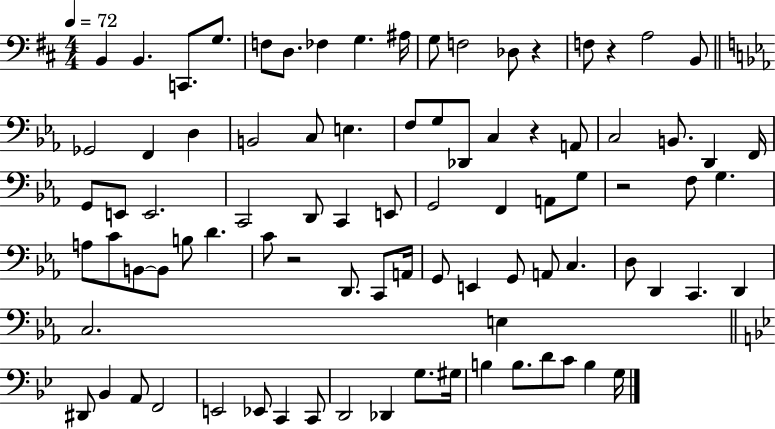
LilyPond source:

{
  \clef bass
  \numericTimeSignature
  \time 4/4
  \key d \major
  \tempo 4 = 72
  b,4 b,4. c,8. g8. | f8 d8. fes4 g4. ais16 | g8 f2 des8 r4 | f8 r4 a2 b,8 | \break \bar "||" \break \key ees \major ges,2 f,4 d4 | b,2 c8 e4. | f8 g8 des,8 c4 r4 a,8 | c2 b,8. d,4 f,16 | \break g,8 e,8 e,2. | c,2 d,8 c,4 e,8 | g,2 f,4 a,8 g8 | r2 f8 g4. | \break a8 c'8 b,8~ b,8 b8 d'4. | c'8 r2 d,8. c,8 a,16 | g,8 e,4 g,8 a,8 c4. | d8 d,4 c,4. d,4 | \break c2. e4 | \bar "||" \break \key g \minor dis,8 bes,4 a,8 f,2 | e,2 ees,8 c,4 c,8 | d,2 des,4 g8. gis16 | b4 b8. d'8 c'8 b4 g16 | \break \bar "|."
}